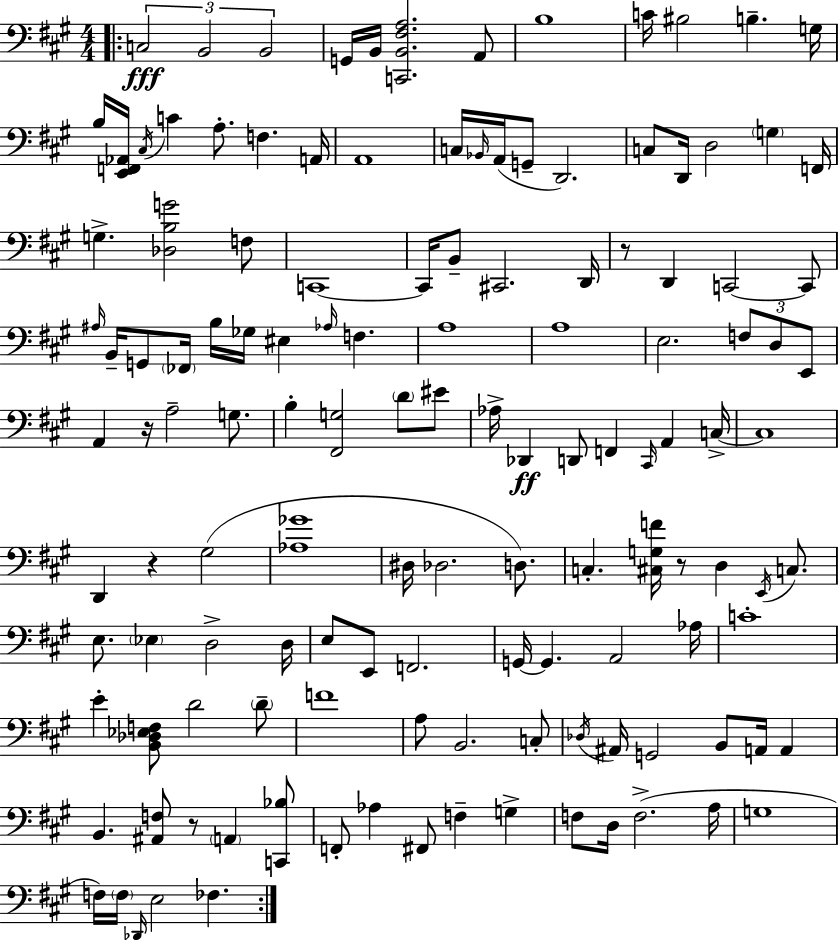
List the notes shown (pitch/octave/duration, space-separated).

3(C3/h B2/h B2/h) G2/s B2/s [C2,B2,F#3,A3]/h. A2/e B3/w C4/s B#3/h B3/q. G3/s B3/s [E2,F2,Ab2]/s {C#3/s} C4/q A3/e. F3/q. A2/s A2/w C3/s {Bb2/s} A2/s G2/e D2/h. C3/e D2/s D3/h G3/q F2/s G3/q. [Db3,B3,G4]/h F3/e C2/w C2/s B2/e C#2/h. D2/s R/e D2/q C2/h C2/e {A#3/s} B2/s G2/e Fb2/s B3/s Gb3/s E#3/q {Ab3/s} F3/q. A3/w A3/w E3/h. 3(F3/e D3/e E2/e) A2/q R/s A3/h G3/e. B3/q [F#2,G3]/h D4/e E#4/e Ab3/s Db2/q D2/e F2/q {C#2/s} A2/q C3/s C3/w D2/q R/q G#3/h [Ab3,Gb4]/w D#3/s Db3/h. D3/e. C3/q. [C#3,G3,F4]/s R/e D3/q {E2/s} C3/e. E3/e. Eb3/q D3/h D3/s E3/e E2/e F2/h. G2/s G2/q. A2/h Ab3/s C4/w E4/q [B2,Db3,Eb3,F3]/e D4/h D4/e F4/w A3/e B2/h. C3/e {Db3/s} A#2/s G2/h B2/e A2/s A2/q B2/q. [A#2,F3]/e R/e A2/q [C2,Bb3]/e F2/e Ab3/q F#2/e F3/q G3/q F3/e D3/s F3/h. A3/s G3/w F3/s F3/s {Db2/s} E3/h Fb3/q.